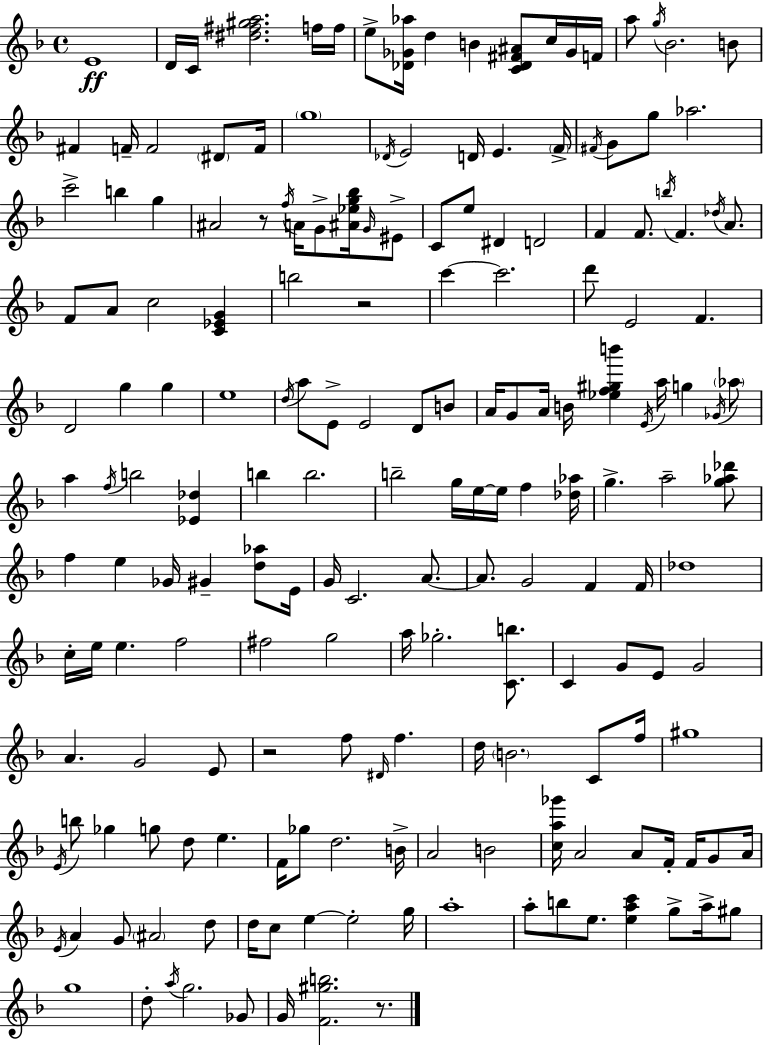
X:1
T:
M:C
L:1/8
K:Dm
!ff!E8 | D/2 C/2 [^d^f^ga]6 =f/2 =f/2 | !accent!e [_D_G_a]/2 =d2 =B2 [C_D^F^A] c/2 _G/2 =F/2 | a {/g/2} B6 =B |
^F2 !tenuto!=F/2 =F4 ^D =F/2 | g8 | {/_D/2} E4 =D/2 E3 !accent!F/2 | {/^F/2} G g _a6 |
!accent!c'4 =b2 g2 | ^A4 z {/f/2} =A/2 !accent!G [^A_egb]/2 {G/2} !accent!^E | C e ^D2 =D4 | F2 F3/2 {/=b/2} F3 {/_d/2} A3/2 |
F A c4 [C_EG]2 | =b4 z4 | c'2- c'6 | d' E4 F3 |
D4 g2 g2 | e8 | {/d/2} a !accent!E E4 D =B | A/2 G A/2 =B/2 [_ef^g=b']2 {/=E/2} a/2 =g2 {/_G/2} _a |
a2 {/f/2} =b4 [_E_d]2 | =b2 =b6 | !tenuto!=b4 g/2 e/2- e/2 f2 [_d_a]/2 | !accent!g3 !tenuto!a4 [g_a_d'] |
f2 e2 _G/2 !tenuto!^G2 [d_a] E/2 | G/2 C6 A3/2- | A3/2 G4 F2 F/2 | _d8 |
.c/2 e/2 e3 f4 | ^f4 g4 | a/2 ._g6 [C=b]3/2 | C2 G E G4 |
A3 G4 E | z4 f {^D/2} f3 | d/2 =B6 C f/2 | ^g8 |
{/E/2} =b _g2 =g d e3 | F/2 _g d6 !accent!=B/2 | A4 =B4 | [ca_g']/2 A4 A .F/2 F/2 =G A/2 |
{/E/2} A2 G ^A4 d | d/2 c e2- .e4 g/2 | .a8 | .a =b e3/2 [eac']2 !accent!g !accent!a/2 ^g |
g8 | .d {/a/2} g6 _G | G/2 [F^g=b]6 z3/2 |]